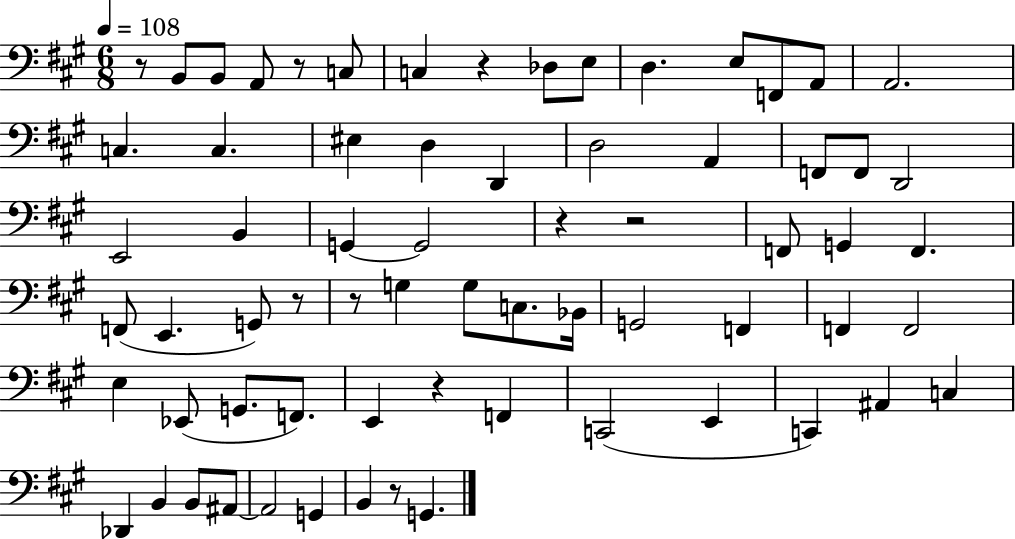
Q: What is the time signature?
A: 6/8